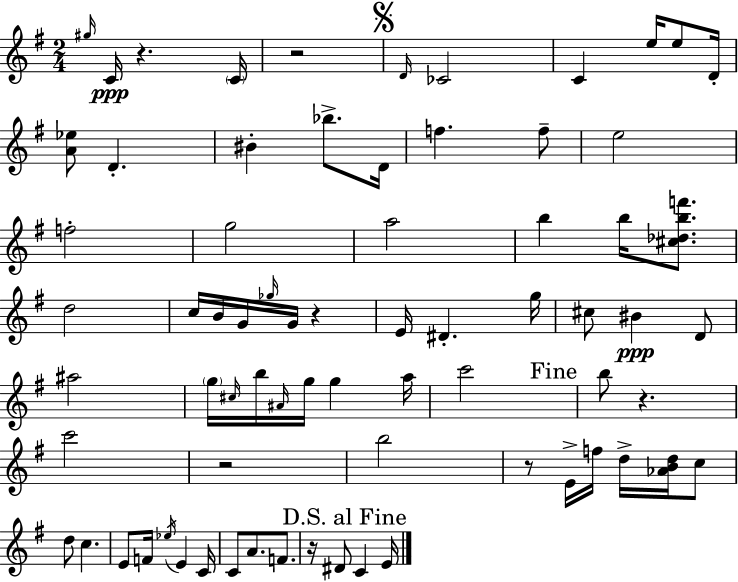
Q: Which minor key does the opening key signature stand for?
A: E minor